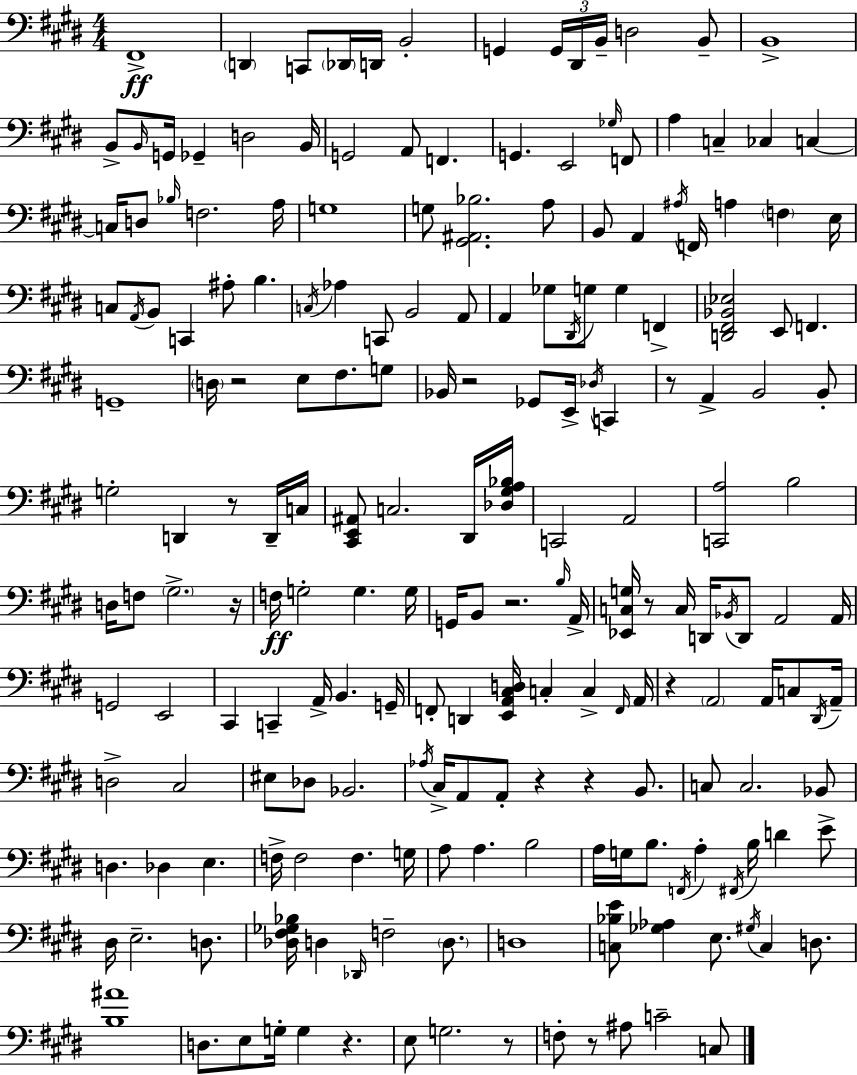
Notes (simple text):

F#2/w D2/q C2/e Db2/s D2/s B2/h G2/q 3(G2/s D#2/s B2/s) D3/h B2/e B2/w B2/e {B2/s} G2/s Gb2/q D3/h B2/s G2/h A2/e F2/q. G2/q. E2/h {Gb3/s} F2/e A3/q C3/q Cb3/q C3/q C3/s D3/e {Bb3/s} F3/h. A3/s G3/w G3/e [G#2,A#2,Bb3]/h. A3/e B2/e A2/q {A#3/s} F2/s A3/q F3/q E3/s C3/e {A2/s} B2/e C2/q A#3/e B3/q. {C3/s} Ab3/q C2/e B2/h A2/e A2/q Gb3/e {D#2/s} G3/e G3/q F2/q [D2,F#2,Bb2,Eb3]/h E2/e F2/q. G2/w D3/s R/h E3/e F#3/e. G3/e Bb2/s R/h Gb2/e E2/s {Db3/s} C2/q R/e A2/q B2/h B2/e G3/h D2/q R/e D2/s C3/s [C#2,E2,A#2]/e C3/h. D#2/s [Db3,G#3,A3,Bb3]/s C2/h A2/h [C2,A3]/h B3/h D3/s F3/e G#3/h. R/s F3/s G3/h G3/q. G3/s G2/s B2/e R/h. {B3/s} A2/s [Eb2,C3,G3]/s R/e C3/s D2/s {Bb2/s} D2/e A2/h A2/s G2/h E2/h C#2/q C2/q A2/s B2/q. G2/s F2/e D2/q [E2,A2,C#3,D3]/s C3/q C3/q {F2/s} A2/s R/q A2/h A2/s C3/e {D#2/s} A2/s D3/h C#3/h E#3/e Db3/e Bb2/h. {Ab3/s} C#3/s A2/e A2/e R/q R/q B2/e. C3/e C3/h. Bb2/e D3/q. Db3/q E3/q. F3/s F3/h F3/q. G3/s A3/e A3/q. B3/h A3/s G3/s B3/e. {F2/s} A3/q {F#2/s} B3/s D4/q E4/e D#3/s E3/h. D3/e. [Db3,F#3,Gb3,Bb3]/s D3/q {Db2/s} F3/h D3/e. D3/w [C3,Bb3,E4]/e [Gb3,Ab3]/q E3/e. {G#3/s} C3/q D3/e. [B3,A#4]/w D3/e. E3/e G3/s G3/q R/q. E3/e G3/h. R/e F3/e R/e A#3/e C4/h C3/e